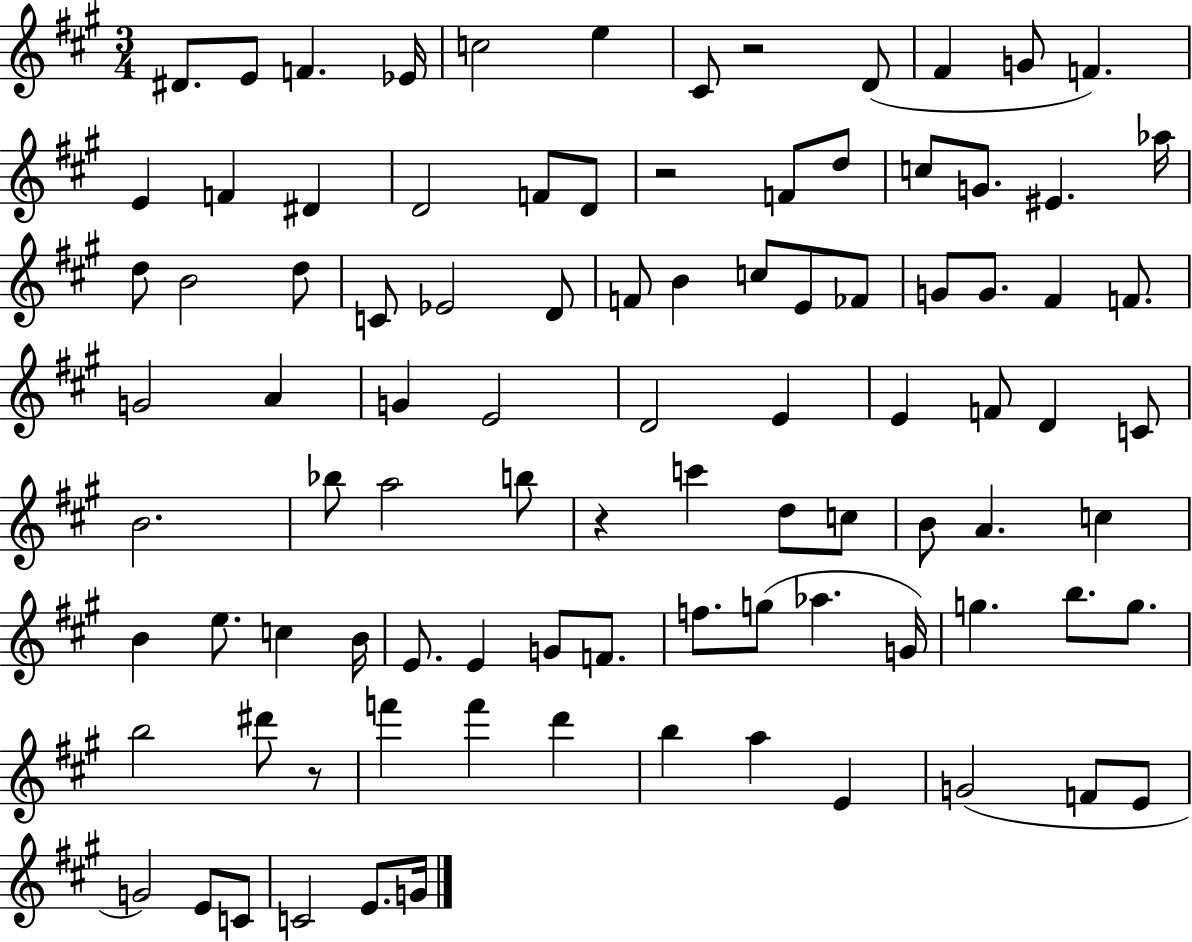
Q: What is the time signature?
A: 3/4